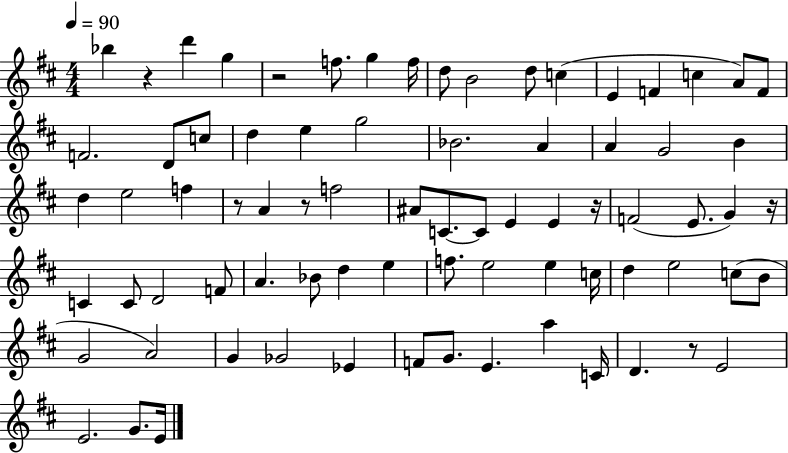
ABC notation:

X:1
T:
M:4/4
L:1/8
Q:1/4=90
K:D
_b2 z2 d'2 g2 | z4 =f3/2 g2 =f/2 | d B4 d (=c2 | E2 =F2 =c2 A) =F |
=F6 D =c | d2 e2 g4 | _B6 A2 | A2 G4 B2 |
d2 e4 =f2 | z A2 z =f4 | ^A =C3/2- =C E2 E2 z/2 | (=F4 E3/2 G2) z/2 |
=C2 =C D4 =F | A3 _B d2 e2 | =f3/2 e4 e2 =c/2 | d2 e4 (=c B |
G4 A4) | G2 _G4 _E2 | =F G3/2 E3 a2 =C/2 | D3 z E4 |
E6 G3/2 E/2 |]